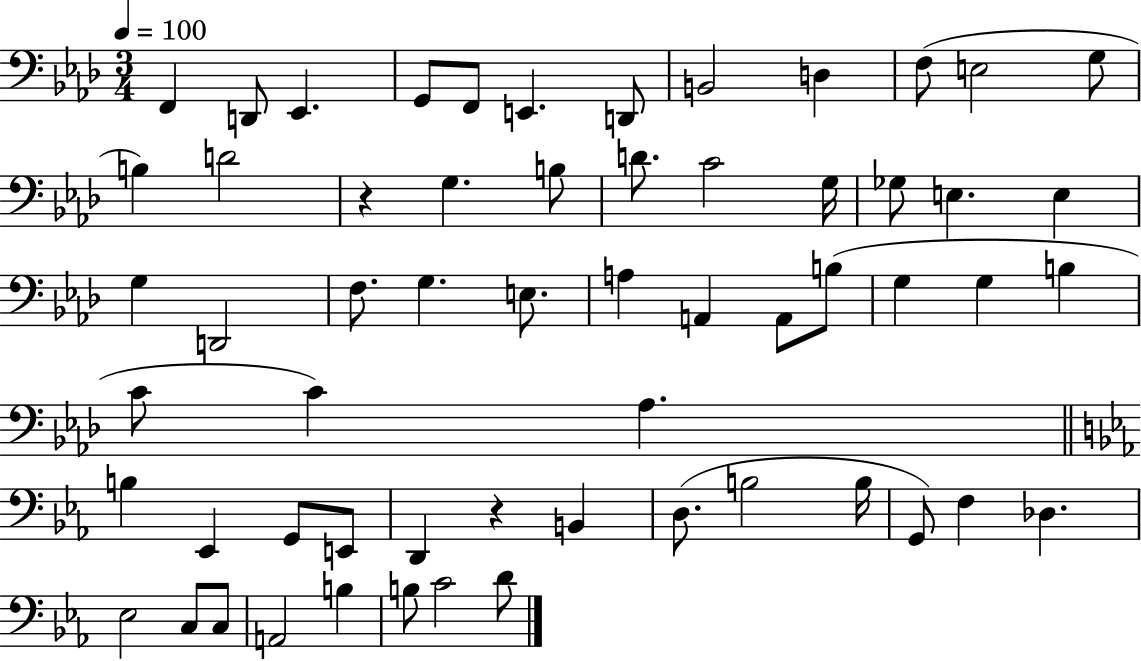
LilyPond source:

{
  \clef bass
  \numericTimeSignature
  \time 3/4
  \key aes \major
  \tempo 4 = 100
  f,4 d,8 ees,4. | g,8 f,8 e,4. d,8 | b,2 d4 | f8( e2 g8 | \break b4) d'2 | r4 g4. b8 | d'8. c'2 g16 | ges8 e4. e4 | \break g4 d,2 | f8. g4. e8. | a4 a,4 a,8 b8( | g4 g4 b4 | \break c'8 c'4) aes4. | \bar "||" \break \key c \minor b4 ees,4 g,8 e,8 | d,4 r4 b,4 | d8.( b2 b16 | g,8) f4 des4. | \break ees2 c8 c8 | a,2 b4 | b8 c'2 d'8 | \bar "|."
}